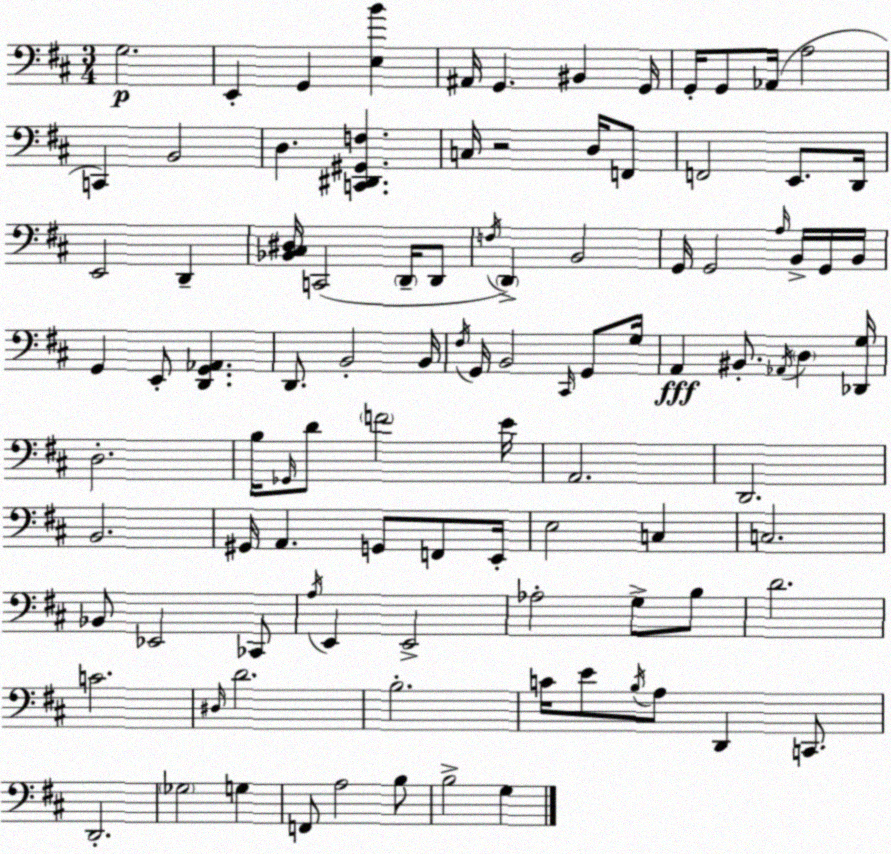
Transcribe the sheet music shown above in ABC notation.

X:1
T:
M:3/4
L:1/8
K:D clef=bass
!p!G,6 | .E,,2 G,,2 [E,B]2 | ^A,,/2 G,,3 ^B,,2 G,,/2 | .G,,/2 G,, (_A,,/2 =A,4 |
=C,,2) B,,4 | D,3 [=C,,^D,,^G,,=F,]3 | =C,/2 z4 D,/2 =F,, | =F,,4 E,,3/2 D,,/2 |
E,,4 !tenuto!D,,2 | [_B,,C,^D,]/2 (=C,,4 !tenuto!=D,,/2 =D,, | {/=F,/2} !accent!D,,2) B,,4 | G,,/2 G,,4 {A,/2} !accent!B,,/2 G,,/2 B,,/2 |
G,,2 .E,, [D,,G,,_A,,]3 | D,,3/2 .B,,4 B,,/2 | {/F,/2} G,,/2 B,,4 {C,,/2} G,, G,/2 | !fff!A,,2 .^B,,3/2 {/_A,,/2} D,2 [_D,,G,]/2 |
.D,6 | B,/2 {_G,,/2} D =F4 E/2 | A,,6 | D,,6 |
B,,6 | ^G,,/2 A,,3 =G,, =F,, .E,,/2 | E,4 =C,2 | =C,6 |
_B,, _E,,4 _C,, | {/A,/2} E,,2 !accent!E,,4 | ._A,4 !accent!G, B, | D6 |
=C6 | {^D,/2} =D6 | .B,6 | =C/2 E {/B,/2} A, D,,2 =C,,3/2 |
.D,,6 | _G,4 =G,2 | =F,, A,4 B, | !accent!B,4 G,2 |]